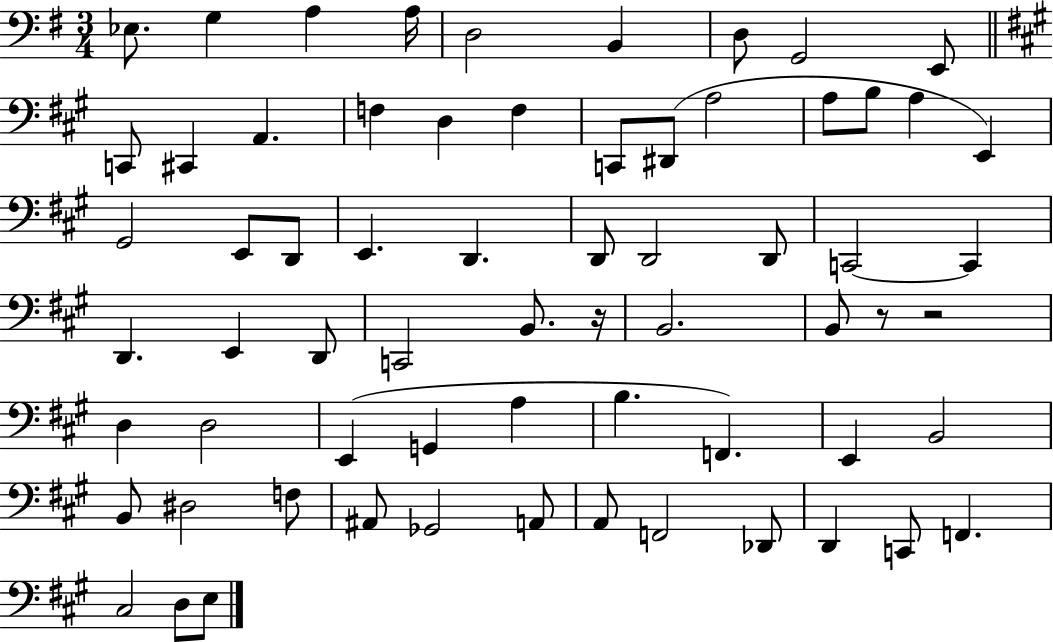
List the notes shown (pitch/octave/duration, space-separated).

Eb3/e. G3/q A3/q A3/s D3/h B2/q D3/e G2/h E2/e C2/e C#2/q A2/q. F3/q D3/q F3/q C2/e D#2/e A3/h A3/e B3/e A3/q E2/q G#2/h E2/e D2/e E2/q. D2/q. D2/e D2/h D2/e C2/h C2/q D2/q. E2/q D2/e C2/h B2/e. R/s B2/h. B2/e R/e R/h D3/q D3/h E2/q G2/q A3/q B3/q. F2/q. E2/q B2/h B2/e D#3/h F3/e A#2/e Gb2/h A2/e A2/e F2/h Db2/e D2/q C2/e F2/q. C#3/h D3/e E3/e